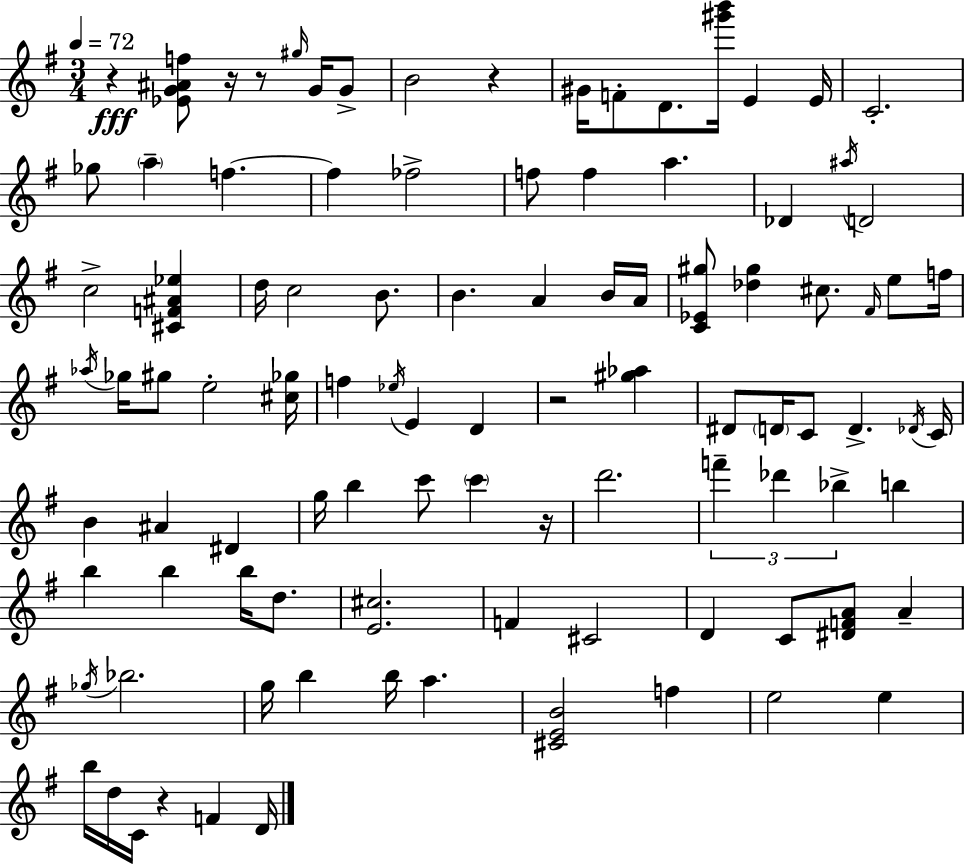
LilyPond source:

{
  \clef treble
  \numericTimeSignature
  \time 3/4
  \key g \major
  \tempo 4 = 72
  r4\fff <ees' g' ais' f''>8 r16 r8 \grace { gis''16 } g'16 g'8-> | b'2 r4 | gis'16 f'8-. d'8. <gis''' b'''>16 e'4 e'16 | c'2.-. | \break ges''8 \parenthesize a''4-- f''4.~ | f''4 fes''2-> | f''8 f''4 a''4. | des'4 \acciaccatura { ais''16 } d'2 | \break c''2-> <cis' f' ais' ees''>4 | d''16 c''2 b'8. | b'4. a'4 b'16 a'16 | <c' ees' gis''>8 <des'' gis''>4 cis''8. \grace { fis'16 } e''8 f''16 | \break \acciaccatura { aes''16 } ges''16 gis''8 e''2-. <cis'' ges''>16 | f''4 \acciaccatura { ees''16 } e'4 d'4 | r2 <gis'' aes''>4 | dis'8 \parenthesize d'16 c'8 d'4.-> \acciaccatura { des'16 } c'16 | \break b'4 ais'4 dis'4 | g''16 b''4 c'''8 \parenthesize c'''4 r16 | d'''2. | \tuplet 3/2 { f'''4-- des'''4 bes''4-> } b''4 | \break b''4 b''4 b''16 d''8. | <e' cis''>2. | f'4 cis'2 | d'4 c'8 <dis' f' a'>8 a'4-- | \break \acciaccatura { ges''16 } bes''2. | g''16 b''4 b''16 a''4. | <cis' e' b'>2 f''4 | e''2 e''4 | \break b''16 d''16 c'16 r4 f'4 d'16 | \bar "|."
}